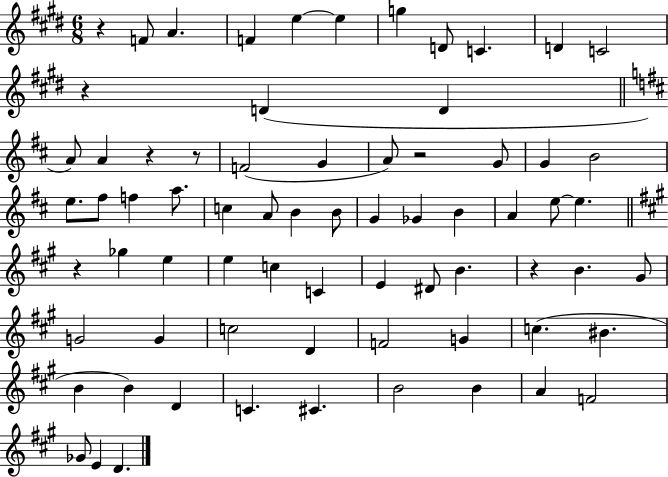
R/q F4/e A4/q. F4/q E5/q E5/q G5/q D4/e C4/q. D4/q C4/h R/q D4/q D4/q A4/e A4/q R/q R/e F4/h G4/q A4/e R/h G4/e G4/q B4/h E5/e. F#5/e F5/q A5/e. C5/q A4/e B4/q B4/e G4/q Gb4/q B4/q A4/q E5/e E5/q. R/q Gb5/q E5/q E5/q C5/q C4/q E4/q D#4/e B4/q. R/q B4/q. G#4/e G4/h G4/q C5/h D4/q F4/h G4/q C5/q. B#4/q. B4/q B4/q D4/q C4/q. C#4/q. B4/h B4/q A4/q F4/h Gb4/e E4/q D4/q.